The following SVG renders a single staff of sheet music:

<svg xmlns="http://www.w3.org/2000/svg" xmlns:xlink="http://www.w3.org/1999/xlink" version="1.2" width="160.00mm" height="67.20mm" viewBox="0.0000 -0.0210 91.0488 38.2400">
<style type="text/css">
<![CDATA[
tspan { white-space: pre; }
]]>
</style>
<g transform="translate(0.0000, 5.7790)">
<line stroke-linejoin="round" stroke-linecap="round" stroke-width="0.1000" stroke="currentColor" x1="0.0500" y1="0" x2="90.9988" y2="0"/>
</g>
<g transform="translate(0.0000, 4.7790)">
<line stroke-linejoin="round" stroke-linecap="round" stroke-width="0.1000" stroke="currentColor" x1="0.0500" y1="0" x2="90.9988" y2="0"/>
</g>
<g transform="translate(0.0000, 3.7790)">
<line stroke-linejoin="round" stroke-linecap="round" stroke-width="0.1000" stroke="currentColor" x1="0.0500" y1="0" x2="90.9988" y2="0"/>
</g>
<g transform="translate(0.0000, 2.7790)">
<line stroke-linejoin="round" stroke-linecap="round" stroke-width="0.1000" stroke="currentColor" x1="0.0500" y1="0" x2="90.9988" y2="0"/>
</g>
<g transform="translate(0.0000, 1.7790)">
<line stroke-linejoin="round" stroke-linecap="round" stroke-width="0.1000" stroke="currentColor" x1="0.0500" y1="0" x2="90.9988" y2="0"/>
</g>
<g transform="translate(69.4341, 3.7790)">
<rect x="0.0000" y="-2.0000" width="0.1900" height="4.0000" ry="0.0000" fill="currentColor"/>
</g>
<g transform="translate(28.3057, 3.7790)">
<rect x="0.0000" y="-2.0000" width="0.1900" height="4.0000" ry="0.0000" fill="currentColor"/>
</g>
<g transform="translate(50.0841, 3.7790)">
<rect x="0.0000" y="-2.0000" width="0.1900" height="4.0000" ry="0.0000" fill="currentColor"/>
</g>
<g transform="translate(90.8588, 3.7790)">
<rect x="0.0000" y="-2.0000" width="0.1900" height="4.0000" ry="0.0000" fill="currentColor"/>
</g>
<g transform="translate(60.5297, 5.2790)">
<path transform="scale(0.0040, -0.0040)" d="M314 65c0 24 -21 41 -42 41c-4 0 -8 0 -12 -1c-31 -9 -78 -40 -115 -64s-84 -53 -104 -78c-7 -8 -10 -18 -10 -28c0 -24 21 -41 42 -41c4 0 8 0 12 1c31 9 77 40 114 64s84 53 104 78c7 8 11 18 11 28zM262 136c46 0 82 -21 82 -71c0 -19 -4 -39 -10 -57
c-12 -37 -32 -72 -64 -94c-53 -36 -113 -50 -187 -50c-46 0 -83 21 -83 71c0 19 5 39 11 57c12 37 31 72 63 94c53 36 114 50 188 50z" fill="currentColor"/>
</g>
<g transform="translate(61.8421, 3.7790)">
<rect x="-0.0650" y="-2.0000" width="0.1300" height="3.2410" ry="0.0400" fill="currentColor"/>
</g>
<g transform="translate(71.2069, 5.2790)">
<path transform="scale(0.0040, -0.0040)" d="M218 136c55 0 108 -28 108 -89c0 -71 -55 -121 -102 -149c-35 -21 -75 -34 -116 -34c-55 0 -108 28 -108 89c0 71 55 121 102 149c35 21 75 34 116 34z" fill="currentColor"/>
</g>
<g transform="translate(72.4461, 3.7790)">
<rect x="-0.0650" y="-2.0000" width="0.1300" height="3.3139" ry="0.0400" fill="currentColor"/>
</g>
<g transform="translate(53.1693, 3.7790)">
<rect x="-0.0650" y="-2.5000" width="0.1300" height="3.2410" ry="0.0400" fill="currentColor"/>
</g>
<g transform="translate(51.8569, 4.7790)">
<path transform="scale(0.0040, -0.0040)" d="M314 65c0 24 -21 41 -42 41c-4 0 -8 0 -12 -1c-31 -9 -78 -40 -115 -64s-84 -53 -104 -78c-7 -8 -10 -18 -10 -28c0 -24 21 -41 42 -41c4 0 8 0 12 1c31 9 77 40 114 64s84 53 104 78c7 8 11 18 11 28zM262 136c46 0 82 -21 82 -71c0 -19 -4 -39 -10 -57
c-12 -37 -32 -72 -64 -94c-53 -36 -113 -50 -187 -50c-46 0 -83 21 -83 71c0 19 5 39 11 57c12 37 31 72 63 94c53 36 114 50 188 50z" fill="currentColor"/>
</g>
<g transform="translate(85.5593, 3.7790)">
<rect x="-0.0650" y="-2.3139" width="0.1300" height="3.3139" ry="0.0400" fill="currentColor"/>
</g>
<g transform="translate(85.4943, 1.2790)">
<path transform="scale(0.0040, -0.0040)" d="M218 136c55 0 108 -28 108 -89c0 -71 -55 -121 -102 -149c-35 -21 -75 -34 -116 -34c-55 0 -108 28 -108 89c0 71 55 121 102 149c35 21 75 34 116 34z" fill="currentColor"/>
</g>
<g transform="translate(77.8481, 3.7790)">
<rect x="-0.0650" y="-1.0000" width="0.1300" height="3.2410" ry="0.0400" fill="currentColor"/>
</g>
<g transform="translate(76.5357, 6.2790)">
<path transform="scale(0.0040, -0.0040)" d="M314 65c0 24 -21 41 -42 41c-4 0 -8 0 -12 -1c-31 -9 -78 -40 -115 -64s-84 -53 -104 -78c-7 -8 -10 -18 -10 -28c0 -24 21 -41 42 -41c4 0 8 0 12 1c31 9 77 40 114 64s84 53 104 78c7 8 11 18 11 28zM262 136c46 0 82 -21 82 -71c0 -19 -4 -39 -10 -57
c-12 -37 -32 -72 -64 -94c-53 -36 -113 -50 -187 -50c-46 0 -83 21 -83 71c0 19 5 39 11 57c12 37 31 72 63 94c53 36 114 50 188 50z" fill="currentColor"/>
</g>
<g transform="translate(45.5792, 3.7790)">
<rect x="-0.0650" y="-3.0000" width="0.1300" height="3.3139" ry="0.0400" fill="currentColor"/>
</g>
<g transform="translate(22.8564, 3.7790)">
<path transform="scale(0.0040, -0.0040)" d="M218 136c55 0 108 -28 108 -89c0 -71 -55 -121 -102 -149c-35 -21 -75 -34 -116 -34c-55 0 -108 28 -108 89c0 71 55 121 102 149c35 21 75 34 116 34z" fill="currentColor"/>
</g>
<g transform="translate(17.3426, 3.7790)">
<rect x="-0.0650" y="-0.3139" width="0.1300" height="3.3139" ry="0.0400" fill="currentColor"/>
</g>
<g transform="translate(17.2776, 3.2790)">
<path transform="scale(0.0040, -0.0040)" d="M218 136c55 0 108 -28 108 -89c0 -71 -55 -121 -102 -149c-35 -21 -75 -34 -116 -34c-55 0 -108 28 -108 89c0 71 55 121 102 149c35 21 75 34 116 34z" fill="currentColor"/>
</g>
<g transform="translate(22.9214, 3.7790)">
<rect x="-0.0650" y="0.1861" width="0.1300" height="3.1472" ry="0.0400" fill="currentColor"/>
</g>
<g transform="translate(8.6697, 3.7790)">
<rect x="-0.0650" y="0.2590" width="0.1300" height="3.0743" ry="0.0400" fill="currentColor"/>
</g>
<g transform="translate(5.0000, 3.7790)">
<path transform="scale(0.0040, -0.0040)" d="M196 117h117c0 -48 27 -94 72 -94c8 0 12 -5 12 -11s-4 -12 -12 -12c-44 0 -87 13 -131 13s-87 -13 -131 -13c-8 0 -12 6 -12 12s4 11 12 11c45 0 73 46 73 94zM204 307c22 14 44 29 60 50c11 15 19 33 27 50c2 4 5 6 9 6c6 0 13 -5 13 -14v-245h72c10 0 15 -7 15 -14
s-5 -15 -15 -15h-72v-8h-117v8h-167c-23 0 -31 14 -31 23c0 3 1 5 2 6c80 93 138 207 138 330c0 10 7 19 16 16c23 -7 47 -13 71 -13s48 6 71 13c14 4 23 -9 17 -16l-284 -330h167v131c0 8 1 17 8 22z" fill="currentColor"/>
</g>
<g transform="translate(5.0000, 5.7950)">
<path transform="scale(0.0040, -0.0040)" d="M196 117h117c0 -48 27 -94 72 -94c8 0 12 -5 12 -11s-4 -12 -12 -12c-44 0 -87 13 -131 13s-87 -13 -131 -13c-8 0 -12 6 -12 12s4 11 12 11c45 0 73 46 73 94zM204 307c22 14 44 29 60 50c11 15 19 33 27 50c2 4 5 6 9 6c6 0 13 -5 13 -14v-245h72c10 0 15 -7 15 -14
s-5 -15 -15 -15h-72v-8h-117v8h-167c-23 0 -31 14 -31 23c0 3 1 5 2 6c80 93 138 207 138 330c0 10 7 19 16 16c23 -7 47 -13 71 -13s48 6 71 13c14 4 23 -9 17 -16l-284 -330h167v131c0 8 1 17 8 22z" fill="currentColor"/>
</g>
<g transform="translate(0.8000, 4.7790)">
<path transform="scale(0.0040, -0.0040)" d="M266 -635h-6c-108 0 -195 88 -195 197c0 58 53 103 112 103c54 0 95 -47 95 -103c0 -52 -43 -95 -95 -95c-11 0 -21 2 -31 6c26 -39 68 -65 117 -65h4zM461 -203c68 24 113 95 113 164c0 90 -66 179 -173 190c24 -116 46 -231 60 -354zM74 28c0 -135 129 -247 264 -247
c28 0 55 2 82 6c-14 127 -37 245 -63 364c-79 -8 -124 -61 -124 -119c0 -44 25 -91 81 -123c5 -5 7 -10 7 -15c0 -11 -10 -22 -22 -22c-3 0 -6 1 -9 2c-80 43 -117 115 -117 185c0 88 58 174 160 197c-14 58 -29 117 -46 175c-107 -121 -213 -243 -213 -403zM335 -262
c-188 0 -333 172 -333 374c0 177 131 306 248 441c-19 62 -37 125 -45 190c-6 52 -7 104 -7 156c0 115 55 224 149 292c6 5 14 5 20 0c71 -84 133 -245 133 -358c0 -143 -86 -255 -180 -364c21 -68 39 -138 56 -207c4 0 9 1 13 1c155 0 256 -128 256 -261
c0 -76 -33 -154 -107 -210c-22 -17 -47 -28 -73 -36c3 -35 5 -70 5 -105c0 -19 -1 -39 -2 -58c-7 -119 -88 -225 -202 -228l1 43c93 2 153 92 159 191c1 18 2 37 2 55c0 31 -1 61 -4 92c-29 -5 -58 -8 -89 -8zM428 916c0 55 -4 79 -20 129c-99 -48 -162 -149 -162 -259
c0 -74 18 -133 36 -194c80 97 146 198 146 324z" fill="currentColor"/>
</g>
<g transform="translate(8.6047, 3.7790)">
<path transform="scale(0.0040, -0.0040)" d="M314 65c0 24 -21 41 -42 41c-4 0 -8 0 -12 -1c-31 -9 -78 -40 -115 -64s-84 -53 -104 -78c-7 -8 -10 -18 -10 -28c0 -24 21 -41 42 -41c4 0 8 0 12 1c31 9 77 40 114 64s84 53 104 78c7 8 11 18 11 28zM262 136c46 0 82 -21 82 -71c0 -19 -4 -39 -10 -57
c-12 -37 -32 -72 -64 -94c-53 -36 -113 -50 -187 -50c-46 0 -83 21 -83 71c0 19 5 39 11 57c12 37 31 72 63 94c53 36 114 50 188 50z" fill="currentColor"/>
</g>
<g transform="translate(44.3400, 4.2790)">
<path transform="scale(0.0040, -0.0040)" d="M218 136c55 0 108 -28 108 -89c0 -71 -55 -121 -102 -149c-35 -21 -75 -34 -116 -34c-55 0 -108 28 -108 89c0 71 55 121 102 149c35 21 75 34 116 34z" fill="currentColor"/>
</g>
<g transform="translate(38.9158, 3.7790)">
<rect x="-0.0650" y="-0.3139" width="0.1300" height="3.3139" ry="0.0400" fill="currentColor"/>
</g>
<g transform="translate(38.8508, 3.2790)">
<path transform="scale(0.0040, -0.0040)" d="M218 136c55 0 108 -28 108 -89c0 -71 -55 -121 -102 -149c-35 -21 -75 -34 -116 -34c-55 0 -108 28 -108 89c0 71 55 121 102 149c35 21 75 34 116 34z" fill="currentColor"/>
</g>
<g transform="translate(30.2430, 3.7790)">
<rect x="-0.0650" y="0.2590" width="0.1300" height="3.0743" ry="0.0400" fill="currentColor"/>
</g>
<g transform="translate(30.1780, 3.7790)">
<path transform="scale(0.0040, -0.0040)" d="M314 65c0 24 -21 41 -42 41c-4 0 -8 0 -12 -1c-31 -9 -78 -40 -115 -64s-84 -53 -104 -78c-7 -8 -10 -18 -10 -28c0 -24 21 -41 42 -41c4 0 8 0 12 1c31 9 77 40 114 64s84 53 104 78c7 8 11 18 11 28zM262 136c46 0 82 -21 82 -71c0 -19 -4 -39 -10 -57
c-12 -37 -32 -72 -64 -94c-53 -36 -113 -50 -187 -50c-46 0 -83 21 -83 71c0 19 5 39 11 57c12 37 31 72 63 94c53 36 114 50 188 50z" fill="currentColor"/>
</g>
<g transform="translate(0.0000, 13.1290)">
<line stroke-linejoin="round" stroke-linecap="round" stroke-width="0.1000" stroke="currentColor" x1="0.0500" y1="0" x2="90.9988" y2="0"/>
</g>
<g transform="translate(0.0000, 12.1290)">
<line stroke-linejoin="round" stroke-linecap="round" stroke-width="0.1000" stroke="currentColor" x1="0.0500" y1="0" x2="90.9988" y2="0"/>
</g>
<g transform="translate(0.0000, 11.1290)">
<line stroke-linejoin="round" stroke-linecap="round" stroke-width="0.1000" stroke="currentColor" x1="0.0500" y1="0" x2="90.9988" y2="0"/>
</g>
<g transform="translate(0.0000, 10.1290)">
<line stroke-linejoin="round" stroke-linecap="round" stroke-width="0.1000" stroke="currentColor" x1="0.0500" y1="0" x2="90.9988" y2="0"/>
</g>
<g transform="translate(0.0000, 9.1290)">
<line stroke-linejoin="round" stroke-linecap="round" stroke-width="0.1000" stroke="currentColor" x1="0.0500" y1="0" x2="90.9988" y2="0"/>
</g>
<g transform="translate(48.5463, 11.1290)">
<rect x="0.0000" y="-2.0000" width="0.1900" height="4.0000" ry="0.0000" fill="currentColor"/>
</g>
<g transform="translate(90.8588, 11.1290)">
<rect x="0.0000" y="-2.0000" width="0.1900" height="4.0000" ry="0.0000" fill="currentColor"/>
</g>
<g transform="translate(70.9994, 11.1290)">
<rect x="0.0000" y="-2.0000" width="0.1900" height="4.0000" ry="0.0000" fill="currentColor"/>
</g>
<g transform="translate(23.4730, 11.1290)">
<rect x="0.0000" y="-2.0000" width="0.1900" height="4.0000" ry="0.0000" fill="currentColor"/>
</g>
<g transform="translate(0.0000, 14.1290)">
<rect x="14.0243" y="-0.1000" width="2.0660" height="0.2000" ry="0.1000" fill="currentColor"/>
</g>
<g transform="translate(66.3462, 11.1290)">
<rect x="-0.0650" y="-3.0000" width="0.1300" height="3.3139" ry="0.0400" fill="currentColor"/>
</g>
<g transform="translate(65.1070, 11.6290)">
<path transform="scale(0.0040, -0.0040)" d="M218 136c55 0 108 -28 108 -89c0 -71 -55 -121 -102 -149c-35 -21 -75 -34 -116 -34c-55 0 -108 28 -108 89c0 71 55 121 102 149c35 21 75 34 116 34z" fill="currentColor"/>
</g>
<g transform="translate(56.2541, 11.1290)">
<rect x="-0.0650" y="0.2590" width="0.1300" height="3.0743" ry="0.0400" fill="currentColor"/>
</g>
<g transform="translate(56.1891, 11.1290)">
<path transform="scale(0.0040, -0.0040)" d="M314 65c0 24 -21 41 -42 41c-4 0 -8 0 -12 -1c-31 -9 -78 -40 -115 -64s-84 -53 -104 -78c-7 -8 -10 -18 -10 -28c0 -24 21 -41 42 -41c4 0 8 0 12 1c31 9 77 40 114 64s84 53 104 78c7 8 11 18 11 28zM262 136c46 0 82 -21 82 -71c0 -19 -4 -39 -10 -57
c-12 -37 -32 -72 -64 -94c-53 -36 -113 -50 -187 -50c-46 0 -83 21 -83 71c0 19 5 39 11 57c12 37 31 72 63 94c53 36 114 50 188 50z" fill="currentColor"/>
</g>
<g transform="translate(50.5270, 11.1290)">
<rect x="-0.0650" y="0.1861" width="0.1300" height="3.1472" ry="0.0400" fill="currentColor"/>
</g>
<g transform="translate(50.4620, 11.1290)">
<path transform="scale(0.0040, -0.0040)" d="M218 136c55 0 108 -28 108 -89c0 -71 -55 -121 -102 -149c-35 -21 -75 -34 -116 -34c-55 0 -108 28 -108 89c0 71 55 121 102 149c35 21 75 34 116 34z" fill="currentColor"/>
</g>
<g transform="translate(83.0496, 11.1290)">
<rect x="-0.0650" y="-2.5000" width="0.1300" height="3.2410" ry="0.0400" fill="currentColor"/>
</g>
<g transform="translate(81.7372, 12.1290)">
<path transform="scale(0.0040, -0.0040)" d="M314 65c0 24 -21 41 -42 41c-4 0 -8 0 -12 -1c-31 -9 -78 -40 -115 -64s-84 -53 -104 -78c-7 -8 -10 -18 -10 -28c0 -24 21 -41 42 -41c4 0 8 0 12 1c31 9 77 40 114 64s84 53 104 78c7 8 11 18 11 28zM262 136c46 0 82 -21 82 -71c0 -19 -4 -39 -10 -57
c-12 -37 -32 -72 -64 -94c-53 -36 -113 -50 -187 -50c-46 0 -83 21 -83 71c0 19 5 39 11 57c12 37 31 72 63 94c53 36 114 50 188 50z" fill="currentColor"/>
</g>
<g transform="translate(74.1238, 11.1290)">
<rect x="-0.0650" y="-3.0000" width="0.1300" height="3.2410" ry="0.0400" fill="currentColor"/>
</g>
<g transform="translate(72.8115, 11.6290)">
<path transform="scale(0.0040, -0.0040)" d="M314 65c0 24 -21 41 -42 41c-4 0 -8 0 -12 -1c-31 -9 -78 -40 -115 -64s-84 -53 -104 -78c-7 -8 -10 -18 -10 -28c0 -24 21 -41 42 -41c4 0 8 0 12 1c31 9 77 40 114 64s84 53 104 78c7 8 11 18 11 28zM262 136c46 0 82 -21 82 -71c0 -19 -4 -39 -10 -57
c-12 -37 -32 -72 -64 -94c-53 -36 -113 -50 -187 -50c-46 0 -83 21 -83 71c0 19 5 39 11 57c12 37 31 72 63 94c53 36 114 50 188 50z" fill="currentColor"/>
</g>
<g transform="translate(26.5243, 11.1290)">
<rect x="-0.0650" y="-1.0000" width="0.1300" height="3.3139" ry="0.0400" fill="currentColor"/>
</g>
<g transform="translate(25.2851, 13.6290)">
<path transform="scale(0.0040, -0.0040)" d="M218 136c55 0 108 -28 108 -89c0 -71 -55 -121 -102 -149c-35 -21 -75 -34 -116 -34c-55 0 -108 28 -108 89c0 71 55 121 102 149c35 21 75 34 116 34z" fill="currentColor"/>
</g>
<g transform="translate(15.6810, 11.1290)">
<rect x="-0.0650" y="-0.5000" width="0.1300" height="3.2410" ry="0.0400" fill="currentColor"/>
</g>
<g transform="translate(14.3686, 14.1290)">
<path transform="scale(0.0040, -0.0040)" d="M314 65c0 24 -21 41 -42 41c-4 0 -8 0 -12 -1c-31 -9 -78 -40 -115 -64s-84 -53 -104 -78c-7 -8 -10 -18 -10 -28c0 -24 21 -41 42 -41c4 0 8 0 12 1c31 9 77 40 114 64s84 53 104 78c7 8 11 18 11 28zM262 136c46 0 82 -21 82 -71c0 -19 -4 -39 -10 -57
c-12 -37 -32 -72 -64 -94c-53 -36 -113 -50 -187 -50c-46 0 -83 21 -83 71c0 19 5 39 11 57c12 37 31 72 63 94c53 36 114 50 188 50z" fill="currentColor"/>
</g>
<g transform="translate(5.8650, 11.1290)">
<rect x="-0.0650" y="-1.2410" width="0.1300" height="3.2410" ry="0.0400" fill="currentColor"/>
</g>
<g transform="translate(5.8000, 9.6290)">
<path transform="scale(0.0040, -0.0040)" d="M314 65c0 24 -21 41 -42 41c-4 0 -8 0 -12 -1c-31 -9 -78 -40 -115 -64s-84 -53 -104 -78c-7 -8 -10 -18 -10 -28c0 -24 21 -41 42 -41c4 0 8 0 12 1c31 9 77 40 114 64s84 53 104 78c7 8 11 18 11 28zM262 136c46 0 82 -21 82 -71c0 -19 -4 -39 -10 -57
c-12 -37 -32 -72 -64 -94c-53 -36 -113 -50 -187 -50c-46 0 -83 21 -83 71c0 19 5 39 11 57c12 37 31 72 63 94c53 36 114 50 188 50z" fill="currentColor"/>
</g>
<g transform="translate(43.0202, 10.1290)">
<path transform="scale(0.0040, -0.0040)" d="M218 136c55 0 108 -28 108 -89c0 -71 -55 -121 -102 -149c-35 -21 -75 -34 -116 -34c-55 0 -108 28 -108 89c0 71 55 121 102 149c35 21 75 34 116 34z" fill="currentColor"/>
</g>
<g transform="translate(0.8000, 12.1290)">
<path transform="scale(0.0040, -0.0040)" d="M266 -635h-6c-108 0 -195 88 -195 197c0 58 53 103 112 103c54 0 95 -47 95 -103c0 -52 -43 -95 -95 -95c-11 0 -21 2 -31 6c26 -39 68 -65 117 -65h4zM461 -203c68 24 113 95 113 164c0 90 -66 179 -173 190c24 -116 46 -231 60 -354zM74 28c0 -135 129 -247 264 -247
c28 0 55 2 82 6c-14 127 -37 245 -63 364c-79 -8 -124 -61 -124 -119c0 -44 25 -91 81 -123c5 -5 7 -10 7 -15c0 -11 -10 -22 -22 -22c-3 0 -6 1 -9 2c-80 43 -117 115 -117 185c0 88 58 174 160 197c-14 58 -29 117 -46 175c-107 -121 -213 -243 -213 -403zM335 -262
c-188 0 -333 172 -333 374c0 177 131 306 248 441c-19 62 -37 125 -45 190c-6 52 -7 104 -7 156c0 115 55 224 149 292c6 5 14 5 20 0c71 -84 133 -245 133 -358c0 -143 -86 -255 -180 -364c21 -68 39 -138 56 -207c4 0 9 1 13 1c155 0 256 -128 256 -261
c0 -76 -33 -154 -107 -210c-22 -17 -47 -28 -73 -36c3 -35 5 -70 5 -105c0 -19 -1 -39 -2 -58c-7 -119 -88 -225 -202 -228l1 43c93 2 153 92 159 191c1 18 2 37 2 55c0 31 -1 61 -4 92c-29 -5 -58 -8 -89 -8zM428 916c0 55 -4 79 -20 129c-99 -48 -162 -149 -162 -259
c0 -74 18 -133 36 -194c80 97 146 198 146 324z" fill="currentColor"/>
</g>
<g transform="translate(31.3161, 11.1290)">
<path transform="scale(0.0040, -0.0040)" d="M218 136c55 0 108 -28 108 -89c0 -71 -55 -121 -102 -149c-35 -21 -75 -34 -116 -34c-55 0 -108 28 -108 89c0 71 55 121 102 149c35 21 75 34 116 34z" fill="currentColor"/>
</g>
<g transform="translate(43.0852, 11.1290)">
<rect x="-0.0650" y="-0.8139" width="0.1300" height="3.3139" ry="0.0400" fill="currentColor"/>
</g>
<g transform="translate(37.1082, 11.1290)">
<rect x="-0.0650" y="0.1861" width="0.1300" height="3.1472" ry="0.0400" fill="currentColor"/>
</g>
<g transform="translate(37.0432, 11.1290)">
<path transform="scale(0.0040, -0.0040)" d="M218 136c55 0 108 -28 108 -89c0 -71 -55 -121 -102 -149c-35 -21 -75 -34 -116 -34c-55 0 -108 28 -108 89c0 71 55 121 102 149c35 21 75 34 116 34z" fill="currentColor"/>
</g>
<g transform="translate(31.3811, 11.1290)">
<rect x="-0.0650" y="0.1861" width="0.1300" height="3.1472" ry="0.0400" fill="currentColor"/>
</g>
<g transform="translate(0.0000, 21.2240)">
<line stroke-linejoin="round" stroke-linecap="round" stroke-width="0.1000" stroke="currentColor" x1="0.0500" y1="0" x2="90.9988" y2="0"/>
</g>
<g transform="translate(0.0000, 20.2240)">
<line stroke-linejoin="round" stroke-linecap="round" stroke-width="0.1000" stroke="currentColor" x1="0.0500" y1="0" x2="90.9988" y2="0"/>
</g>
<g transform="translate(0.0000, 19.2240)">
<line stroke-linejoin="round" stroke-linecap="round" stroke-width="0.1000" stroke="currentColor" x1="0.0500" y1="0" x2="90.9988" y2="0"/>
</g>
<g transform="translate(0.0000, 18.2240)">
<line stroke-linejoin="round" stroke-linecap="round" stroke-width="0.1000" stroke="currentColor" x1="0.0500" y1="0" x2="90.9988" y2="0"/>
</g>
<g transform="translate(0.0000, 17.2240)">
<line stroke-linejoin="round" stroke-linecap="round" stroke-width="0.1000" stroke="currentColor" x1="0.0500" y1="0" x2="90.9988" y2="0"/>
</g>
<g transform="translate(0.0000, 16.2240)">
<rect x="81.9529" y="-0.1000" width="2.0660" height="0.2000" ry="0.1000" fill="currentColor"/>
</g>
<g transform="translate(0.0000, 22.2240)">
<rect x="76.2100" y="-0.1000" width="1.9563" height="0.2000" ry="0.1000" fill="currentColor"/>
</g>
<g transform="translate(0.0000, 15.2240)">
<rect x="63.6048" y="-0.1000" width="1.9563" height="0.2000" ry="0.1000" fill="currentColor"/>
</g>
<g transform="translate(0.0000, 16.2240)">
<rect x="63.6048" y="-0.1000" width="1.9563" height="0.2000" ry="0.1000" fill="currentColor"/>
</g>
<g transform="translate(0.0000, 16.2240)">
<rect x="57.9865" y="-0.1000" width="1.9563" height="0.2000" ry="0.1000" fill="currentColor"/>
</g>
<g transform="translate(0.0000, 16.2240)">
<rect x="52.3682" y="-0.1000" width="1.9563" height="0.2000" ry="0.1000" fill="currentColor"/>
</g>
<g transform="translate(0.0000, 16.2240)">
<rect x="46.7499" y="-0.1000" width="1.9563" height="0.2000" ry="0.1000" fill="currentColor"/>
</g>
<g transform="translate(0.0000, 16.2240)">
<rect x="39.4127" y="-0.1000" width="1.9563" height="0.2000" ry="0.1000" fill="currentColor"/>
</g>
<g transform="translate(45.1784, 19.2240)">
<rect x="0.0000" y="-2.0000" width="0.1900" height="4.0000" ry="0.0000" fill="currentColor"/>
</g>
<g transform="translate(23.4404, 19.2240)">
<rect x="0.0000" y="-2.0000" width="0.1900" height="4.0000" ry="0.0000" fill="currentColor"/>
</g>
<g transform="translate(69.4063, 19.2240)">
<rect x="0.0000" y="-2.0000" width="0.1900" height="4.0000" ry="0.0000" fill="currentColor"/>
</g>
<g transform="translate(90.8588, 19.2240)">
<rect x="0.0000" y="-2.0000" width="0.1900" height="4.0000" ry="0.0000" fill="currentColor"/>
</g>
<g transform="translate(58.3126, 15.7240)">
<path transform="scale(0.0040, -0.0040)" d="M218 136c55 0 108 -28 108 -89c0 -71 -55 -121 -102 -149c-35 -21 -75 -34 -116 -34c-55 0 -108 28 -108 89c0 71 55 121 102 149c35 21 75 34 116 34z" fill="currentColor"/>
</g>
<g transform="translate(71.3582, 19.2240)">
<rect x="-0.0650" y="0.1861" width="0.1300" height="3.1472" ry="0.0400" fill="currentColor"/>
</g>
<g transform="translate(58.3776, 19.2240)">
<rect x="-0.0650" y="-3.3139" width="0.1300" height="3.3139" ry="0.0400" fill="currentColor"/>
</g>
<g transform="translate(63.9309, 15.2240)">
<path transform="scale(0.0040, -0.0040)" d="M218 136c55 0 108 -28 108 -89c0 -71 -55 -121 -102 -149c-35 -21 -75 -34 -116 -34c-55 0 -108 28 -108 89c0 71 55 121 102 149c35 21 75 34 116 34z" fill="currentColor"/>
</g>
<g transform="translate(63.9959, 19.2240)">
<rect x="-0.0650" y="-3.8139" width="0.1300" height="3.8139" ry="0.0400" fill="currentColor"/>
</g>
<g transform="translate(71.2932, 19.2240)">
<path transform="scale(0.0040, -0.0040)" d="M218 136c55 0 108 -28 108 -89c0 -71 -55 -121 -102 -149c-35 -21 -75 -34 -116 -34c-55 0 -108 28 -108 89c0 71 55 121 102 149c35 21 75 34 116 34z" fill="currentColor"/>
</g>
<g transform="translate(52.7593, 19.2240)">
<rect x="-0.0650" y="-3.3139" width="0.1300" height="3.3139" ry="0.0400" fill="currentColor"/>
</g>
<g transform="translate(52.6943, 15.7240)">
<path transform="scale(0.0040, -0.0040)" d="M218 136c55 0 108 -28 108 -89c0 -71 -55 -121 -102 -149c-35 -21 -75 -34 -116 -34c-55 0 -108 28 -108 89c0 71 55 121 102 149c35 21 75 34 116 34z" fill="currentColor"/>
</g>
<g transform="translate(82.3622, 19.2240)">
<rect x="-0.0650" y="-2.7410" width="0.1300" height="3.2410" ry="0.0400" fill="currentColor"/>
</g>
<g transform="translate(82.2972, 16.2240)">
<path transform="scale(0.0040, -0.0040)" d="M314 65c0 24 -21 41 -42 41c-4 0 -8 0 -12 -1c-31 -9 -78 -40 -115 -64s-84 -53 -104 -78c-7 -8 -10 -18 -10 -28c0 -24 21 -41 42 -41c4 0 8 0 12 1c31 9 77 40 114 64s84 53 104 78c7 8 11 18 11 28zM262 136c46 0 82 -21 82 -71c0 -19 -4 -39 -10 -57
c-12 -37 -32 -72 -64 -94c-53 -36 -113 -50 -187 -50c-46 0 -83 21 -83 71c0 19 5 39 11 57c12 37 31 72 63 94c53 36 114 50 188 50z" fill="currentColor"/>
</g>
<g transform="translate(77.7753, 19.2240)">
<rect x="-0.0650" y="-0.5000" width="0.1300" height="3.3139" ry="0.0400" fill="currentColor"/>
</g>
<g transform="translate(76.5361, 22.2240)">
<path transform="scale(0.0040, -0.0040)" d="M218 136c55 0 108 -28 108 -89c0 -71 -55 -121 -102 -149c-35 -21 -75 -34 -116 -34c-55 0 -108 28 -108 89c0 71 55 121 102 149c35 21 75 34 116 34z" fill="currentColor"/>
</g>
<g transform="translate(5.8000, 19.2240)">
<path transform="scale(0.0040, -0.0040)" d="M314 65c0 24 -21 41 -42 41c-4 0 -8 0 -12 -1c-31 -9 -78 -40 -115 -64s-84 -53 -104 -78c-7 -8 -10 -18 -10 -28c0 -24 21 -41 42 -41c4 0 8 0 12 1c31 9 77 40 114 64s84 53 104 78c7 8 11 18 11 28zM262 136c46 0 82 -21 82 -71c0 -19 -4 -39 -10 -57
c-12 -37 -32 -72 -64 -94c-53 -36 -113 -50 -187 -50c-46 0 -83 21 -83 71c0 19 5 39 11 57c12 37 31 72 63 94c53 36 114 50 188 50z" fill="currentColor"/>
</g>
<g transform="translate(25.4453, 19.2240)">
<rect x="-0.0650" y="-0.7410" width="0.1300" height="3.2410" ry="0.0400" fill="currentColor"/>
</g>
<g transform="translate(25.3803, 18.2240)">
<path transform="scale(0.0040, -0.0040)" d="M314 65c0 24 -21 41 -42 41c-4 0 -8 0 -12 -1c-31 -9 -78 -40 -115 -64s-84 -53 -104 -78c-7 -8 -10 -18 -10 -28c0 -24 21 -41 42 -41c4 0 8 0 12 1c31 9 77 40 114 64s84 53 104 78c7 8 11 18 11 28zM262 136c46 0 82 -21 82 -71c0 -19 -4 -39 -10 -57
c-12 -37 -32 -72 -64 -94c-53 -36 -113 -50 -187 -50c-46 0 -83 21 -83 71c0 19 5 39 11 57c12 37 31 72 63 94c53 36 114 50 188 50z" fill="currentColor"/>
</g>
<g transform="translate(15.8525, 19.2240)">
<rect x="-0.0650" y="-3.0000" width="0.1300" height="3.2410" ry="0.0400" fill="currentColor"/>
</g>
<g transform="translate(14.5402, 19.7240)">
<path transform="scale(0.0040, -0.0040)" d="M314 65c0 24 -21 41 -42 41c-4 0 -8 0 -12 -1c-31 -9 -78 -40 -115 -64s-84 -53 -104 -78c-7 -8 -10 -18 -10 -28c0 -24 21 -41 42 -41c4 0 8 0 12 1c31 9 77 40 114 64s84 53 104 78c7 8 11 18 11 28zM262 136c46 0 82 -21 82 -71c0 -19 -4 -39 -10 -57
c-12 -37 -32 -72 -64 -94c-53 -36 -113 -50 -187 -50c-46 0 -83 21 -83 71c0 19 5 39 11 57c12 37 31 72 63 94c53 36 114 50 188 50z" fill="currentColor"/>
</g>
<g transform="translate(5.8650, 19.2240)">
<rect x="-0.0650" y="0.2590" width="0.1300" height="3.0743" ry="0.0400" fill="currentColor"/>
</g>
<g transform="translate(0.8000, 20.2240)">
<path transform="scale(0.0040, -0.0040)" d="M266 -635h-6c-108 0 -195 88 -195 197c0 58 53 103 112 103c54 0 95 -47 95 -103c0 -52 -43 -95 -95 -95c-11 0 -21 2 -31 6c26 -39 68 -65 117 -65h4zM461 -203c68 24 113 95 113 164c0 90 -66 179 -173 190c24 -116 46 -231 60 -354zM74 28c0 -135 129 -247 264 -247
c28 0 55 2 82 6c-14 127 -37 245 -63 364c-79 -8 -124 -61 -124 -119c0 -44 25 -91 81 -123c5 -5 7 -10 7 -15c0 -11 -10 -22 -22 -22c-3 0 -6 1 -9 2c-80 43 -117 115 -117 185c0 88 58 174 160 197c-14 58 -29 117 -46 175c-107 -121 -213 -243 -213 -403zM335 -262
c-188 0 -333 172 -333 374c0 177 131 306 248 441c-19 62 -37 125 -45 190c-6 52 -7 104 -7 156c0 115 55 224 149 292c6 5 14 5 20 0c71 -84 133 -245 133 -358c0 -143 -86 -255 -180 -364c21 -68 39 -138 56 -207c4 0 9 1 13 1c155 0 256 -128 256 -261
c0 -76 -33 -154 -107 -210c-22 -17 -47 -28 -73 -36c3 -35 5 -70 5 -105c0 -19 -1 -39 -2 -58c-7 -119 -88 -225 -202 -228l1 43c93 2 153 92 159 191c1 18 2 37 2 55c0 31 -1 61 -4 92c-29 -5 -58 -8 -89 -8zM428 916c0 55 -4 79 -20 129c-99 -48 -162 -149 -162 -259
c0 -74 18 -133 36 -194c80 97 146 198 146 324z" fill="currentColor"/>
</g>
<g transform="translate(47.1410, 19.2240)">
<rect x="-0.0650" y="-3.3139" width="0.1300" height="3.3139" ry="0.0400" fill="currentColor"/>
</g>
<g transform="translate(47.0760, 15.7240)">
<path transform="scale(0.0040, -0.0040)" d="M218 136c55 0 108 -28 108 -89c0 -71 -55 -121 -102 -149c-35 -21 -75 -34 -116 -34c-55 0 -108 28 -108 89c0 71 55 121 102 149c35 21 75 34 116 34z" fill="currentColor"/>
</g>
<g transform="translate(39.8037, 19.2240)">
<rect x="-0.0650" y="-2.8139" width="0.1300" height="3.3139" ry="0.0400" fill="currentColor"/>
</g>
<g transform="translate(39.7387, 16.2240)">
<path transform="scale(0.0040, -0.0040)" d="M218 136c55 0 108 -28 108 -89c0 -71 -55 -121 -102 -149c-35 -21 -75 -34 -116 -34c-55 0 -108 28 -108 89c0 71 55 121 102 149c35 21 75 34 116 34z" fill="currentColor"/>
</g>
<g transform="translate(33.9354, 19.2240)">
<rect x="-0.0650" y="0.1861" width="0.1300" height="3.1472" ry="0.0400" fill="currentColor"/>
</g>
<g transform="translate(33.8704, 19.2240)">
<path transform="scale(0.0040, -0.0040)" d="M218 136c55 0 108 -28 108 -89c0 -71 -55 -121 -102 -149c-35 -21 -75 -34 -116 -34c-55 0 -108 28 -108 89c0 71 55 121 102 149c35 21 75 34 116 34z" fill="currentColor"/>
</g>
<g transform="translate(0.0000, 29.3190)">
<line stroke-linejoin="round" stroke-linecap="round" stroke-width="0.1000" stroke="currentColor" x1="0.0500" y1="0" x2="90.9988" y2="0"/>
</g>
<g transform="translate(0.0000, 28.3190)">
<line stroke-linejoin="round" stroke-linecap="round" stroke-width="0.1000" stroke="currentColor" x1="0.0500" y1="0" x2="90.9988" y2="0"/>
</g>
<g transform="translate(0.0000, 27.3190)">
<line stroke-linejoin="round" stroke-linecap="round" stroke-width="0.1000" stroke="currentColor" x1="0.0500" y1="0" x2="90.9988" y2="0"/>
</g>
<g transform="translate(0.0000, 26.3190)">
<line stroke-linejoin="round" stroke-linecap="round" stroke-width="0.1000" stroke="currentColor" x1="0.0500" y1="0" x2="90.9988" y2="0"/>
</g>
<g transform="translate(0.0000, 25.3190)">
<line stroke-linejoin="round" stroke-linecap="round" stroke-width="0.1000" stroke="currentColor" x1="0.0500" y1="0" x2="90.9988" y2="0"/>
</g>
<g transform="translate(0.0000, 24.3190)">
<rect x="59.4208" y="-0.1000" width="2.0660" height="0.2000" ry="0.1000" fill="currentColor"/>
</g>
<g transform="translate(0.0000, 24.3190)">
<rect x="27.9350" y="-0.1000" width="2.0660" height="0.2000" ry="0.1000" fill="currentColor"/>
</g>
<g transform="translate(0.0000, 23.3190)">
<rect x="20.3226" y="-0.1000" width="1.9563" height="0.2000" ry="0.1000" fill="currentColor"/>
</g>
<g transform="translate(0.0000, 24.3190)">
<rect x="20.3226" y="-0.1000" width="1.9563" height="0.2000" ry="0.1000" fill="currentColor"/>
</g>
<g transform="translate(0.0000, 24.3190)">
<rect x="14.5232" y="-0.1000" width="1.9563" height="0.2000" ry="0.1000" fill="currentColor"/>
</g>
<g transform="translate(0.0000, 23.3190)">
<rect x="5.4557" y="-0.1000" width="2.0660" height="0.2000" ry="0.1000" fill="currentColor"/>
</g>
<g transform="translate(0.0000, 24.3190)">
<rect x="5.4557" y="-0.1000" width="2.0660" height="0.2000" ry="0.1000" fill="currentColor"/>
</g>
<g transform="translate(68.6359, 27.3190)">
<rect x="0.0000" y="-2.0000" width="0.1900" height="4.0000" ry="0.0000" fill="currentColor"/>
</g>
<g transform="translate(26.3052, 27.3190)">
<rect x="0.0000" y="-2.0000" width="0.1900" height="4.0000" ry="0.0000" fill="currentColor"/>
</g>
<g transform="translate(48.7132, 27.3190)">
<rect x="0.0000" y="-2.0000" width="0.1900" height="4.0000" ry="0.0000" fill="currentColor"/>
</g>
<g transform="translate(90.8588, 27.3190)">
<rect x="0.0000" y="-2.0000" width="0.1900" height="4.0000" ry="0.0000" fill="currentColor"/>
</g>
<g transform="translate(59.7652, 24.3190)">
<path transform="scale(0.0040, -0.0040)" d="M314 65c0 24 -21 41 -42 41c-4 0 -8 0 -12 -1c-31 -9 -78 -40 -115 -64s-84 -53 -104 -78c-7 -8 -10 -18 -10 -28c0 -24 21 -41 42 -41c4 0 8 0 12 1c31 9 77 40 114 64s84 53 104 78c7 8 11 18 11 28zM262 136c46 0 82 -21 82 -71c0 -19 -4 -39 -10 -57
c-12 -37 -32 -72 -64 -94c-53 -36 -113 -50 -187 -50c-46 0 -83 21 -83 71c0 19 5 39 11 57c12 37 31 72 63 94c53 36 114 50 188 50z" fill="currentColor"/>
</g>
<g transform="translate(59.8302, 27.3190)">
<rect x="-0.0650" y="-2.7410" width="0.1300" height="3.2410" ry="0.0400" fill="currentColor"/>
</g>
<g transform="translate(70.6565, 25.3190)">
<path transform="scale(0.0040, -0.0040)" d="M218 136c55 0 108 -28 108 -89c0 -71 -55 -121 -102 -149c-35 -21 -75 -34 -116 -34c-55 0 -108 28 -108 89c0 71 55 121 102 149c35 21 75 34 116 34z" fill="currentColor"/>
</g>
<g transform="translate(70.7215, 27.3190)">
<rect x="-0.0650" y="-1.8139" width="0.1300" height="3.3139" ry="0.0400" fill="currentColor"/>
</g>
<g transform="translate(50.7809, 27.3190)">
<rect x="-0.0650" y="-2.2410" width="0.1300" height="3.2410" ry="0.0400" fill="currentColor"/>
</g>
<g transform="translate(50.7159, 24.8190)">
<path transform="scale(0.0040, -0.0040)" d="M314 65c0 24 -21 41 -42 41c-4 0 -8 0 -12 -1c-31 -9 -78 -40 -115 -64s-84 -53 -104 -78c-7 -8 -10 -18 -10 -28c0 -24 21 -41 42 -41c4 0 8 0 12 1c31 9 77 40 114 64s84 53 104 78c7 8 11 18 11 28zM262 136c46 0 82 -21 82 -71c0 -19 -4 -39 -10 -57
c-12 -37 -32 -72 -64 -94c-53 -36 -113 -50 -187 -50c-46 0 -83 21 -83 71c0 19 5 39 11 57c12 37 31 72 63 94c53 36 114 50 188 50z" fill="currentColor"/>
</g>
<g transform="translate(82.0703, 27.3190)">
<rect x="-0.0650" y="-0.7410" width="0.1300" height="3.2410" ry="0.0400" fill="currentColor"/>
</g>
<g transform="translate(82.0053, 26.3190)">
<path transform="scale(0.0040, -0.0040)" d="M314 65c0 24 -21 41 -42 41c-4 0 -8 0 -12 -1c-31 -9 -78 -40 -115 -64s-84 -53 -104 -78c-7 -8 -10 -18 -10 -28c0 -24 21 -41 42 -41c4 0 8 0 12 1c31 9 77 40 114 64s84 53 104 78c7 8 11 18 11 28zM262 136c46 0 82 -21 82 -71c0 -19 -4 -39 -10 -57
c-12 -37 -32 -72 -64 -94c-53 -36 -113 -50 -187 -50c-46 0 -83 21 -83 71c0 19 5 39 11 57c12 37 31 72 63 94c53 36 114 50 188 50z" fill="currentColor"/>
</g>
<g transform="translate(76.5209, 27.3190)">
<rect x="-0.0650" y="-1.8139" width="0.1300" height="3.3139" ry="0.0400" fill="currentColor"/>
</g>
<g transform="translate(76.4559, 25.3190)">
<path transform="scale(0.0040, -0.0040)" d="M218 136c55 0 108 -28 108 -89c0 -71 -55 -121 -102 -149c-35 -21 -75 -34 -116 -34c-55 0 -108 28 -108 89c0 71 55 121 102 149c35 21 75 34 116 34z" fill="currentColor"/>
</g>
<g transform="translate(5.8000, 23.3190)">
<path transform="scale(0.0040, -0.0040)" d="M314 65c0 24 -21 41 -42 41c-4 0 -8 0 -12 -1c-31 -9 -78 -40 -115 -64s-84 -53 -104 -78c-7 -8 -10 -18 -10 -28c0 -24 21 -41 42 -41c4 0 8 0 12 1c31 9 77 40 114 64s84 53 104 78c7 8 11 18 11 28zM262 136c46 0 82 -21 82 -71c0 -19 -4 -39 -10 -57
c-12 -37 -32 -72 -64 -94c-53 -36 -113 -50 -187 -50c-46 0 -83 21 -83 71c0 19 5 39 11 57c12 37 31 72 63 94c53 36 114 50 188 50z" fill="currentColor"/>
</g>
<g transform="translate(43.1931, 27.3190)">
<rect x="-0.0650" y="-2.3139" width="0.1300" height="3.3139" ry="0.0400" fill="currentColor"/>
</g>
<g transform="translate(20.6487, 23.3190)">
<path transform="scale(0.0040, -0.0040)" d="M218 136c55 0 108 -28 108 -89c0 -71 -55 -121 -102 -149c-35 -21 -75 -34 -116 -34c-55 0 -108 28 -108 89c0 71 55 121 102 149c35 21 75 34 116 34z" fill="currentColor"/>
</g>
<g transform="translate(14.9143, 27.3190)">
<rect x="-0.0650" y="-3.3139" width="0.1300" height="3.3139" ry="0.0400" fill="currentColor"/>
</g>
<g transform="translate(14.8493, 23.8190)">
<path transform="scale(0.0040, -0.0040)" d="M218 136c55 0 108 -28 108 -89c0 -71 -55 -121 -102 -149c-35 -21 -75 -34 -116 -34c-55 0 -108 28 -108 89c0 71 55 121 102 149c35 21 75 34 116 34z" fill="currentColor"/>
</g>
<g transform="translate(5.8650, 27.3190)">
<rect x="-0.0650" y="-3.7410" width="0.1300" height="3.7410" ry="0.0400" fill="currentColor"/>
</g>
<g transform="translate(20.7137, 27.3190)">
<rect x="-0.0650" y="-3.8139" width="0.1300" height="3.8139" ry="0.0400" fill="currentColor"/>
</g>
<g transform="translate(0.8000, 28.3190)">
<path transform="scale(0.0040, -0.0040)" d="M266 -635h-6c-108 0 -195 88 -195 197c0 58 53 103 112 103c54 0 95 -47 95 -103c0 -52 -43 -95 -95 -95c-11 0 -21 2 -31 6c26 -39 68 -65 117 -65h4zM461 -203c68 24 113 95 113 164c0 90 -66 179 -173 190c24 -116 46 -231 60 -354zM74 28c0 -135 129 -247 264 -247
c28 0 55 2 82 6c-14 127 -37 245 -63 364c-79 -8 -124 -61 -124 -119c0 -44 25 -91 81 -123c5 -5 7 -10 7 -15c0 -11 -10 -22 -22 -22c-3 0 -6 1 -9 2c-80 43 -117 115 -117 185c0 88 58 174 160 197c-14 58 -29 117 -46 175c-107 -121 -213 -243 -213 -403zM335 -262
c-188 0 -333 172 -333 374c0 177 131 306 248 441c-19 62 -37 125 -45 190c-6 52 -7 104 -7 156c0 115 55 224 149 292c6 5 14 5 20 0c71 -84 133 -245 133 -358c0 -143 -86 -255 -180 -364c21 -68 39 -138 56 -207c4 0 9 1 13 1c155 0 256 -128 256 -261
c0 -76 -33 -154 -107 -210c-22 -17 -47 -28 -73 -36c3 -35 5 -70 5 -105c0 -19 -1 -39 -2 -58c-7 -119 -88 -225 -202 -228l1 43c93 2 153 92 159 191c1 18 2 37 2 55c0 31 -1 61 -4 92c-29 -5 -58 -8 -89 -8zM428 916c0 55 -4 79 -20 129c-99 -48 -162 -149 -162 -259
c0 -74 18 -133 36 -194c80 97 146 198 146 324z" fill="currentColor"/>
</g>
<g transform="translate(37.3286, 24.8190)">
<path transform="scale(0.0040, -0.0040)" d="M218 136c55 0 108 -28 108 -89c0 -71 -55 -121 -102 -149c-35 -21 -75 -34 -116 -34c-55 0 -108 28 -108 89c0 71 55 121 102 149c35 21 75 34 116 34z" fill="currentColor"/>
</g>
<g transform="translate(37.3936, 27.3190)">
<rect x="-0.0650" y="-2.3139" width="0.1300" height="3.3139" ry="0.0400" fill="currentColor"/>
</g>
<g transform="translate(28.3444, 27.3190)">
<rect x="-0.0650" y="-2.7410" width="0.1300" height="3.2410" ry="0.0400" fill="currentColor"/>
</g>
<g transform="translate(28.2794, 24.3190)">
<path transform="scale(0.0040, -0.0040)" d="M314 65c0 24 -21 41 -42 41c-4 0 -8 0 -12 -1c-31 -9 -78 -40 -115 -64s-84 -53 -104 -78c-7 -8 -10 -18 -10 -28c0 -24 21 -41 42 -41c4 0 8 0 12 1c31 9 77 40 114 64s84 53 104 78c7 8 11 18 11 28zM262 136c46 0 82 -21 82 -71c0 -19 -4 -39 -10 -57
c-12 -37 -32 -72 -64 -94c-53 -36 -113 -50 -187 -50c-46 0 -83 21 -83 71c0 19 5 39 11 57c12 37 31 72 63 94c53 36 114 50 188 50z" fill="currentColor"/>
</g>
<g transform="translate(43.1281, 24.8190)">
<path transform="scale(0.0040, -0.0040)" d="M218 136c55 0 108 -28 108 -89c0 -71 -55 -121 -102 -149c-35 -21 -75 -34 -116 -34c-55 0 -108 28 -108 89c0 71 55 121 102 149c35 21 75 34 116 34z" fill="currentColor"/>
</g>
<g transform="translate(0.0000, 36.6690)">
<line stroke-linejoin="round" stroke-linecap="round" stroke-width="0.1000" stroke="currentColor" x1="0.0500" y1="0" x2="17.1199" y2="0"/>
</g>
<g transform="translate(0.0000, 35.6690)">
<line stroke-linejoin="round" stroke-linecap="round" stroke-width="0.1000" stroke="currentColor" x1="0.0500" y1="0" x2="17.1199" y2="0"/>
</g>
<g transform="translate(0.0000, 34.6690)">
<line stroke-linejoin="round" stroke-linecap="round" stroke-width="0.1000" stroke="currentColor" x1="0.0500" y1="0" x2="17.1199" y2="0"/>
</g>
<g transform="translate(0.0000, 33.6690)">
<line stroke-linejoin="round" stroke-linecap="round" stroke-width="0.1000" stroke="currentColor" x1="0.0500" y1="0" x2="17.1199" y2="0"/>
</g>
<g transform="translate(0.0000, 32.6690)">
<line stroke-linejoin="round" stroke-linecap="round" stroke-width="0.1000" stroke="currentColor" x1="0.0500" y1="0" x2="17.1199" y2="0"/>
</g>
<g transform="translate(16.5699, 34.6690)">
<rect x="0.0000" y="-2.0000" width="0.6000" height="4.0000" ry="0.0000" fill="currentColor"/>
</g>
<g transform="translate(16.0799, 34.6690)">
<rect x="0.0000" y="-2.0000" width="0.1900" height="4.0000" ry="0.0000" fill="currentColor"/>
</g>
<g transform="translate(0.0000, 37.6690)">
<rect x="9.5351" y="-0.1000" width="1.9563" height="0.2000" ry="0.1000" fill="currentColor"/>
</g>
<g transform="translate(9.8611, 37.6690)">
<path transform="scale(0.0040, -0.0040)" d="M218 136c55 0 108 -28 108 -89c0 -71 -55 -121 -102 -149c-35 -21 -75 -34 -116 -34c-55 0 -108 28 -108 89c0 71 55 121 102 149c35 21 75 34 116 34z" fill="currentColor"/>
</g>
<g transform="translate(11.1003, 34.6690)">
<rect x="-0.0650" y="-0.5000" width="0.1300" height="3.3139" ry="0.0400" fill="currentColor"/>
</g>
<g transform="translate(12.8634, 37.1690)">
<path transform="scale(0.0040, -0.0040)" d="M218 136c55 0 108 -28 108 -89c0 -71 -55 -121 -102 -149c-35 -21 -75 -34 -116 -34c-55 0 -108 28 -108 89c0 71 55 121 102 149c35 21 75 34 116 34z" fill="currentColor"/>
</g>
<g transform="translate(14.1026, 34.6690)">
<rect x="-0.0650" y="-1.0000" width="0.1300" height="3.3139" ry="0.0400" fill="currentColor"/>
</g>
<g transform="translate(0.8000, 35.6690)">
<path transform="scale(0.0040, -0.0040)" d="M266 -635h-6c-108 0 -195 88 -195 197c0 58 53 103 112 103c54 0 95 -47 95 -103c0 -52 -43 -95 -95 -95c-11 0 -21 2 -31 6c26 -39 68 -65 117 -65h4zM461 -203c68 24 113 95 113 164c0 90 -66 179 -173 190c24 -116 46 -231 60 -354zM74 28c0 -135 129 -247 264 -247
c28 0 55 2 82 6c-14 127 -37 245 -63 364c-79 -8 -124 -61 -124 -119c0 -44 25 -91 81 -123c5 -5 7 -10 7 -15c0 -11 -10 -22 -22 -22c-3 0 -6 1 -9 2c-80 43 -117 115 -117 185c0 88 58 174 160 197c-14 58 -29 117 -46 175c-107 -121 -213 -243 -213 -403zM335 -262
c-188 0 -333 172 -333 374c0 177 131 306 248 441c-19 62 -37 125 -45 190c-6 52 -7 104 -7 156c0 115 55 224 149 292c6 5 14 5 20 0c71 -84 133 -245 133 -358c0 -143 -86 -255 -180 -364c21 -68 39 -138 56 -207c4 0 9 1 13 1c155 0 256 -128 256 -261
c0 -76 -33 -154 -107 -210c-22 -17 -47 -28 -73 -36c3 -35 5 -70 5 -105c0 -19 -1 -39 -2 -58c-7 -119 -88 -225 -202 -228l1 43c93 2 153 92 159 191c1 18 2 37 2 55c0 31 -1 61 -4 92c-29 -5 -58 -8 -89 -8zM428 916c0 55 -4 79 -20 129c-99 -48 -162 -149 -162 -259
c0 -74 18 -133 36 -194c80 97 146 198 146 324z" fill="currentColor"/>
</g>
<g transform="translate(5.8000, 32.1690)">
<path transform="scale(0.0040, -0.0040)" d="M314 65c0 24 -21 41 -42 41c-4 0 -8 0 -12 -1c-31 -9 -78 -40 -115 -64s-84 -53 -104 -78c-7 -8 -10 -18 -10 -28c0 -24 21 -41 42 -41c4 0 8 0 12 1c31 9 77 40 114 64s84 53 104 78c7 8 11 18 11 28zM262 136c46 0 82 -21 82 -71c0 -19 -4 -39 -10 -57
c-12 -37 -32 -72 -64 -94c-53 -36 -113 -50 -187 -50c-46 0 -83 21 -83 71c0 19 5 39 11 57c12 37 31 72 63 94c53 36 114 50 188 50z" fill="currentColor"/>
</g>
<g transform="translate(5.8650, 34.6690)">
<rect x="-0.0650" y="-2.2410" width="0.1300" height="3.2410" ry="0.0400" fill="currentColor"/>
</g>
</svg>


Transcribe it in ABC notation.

X:1
T:
M:4/4
L:1/8
K:C
B4 c2 B2 | B4 c2 A2 | G4 F4 | F2 D4 g2 |
e4 C4 | D2 B2 B2 d2 | B2 B4 A2 | A4 G4 |
B4 A4 | d4 B2 a2 | b2 b2 b2 c'2 | B2 C2 a4 |
c'4 b2 c'2 | a4 g2 g2 | g4 a4 | f2 f2 d4 |
g4 C2 D2 |]